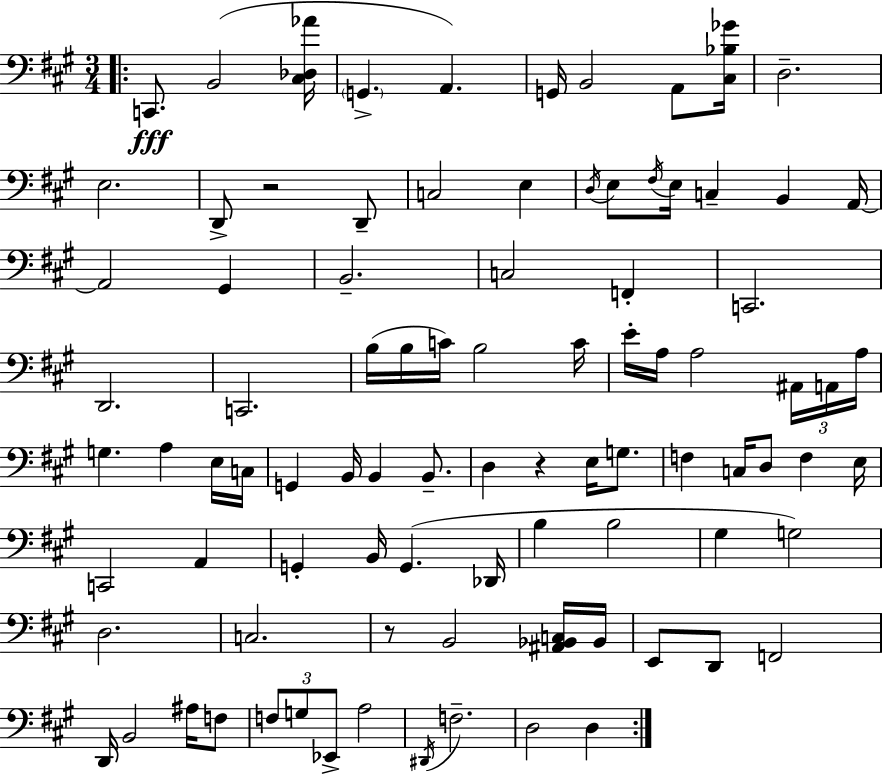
{
  \clef bass
  \numericTimeSignature
  \time 3/4
  \key a \major
  \repeat volta 2 { \bar ".|:" c,8.\fff b,2( <cis des aes'>16 | \parenthesize g,4.-> a,4.) | g,16 b,2 a,8 <cis bes ges'>16 | d2.-- | \break e2. | d,8-> r2 d,8-- | c2 e4 | \acciaccatura { d16 } e8 \acciaccatura { fis16 } e16 c4-- b,4 a,16~ | \break a,2 gis,4 | b,2.-- | c2 f,4-. | c,2. | \break d,2. | c,2. | b16( b16 c'16) b2 c'16 | e'16-. a16 a2 \tuplet 3/2 { ais,16 a,16 a16 } | \break g4. a4 e16 c16 | g,4 b,16 b,4 b,8.-- | d4 r4 e16 g8. | f4 c16 d8 f4 e16 | \break c,2 a,4 | g,4-. b,16 g,4.( des,16 | b4 b2 | gis4 g2) | \break d2. | c2. | r8 b,2 <ais, bes, c>16 bes,16 | e,8 d,8 f,2 | \break d,16 b,2 ais16 f8 | \tuplet 3/2 { f8 g8 ees,8-> } a2 | \acciaccatura { dis,16 } f2.-- | d2 d4 | \break }
}